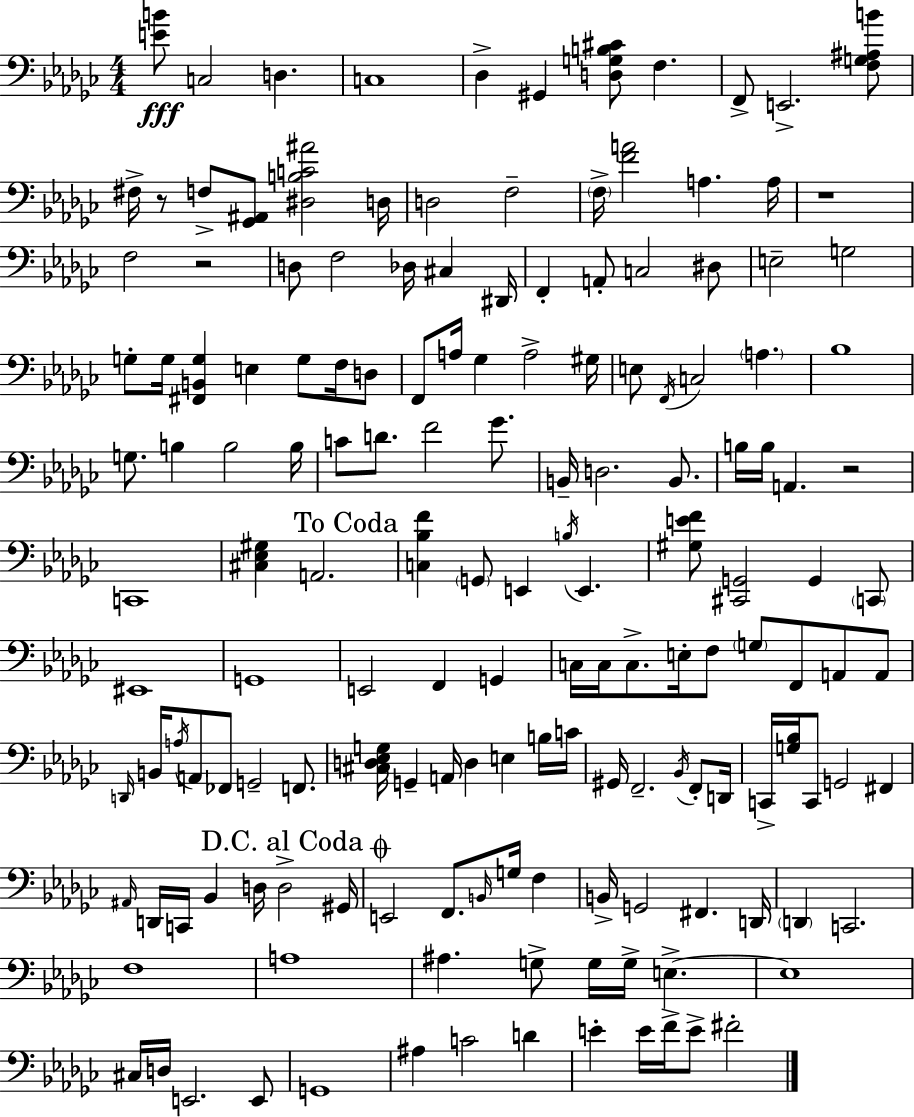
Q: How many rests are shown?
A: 4